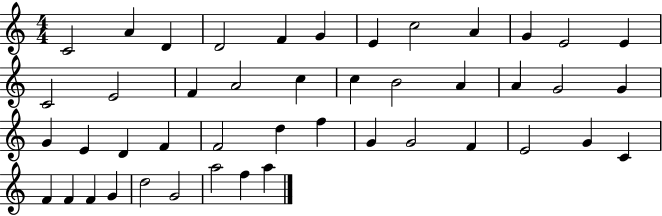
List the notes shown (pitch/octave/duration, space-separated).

C4/h A4/q D4/q D4/h F4/q G4/q E4/q C5/h A4/q G4/q E4/h E4/q C4/h E4/h F4/q A4/h C5/q C5/q B4/h A4/q A4/q G4/h G4/q G4/q E4/q D4/q F4/q F4/h D5/q F5/q G4/q G4/h F4/q E4/h G4/q C4/q F4/q F4/q F4/q G4/q D5/h G4/h A5/h F5/q A5/q